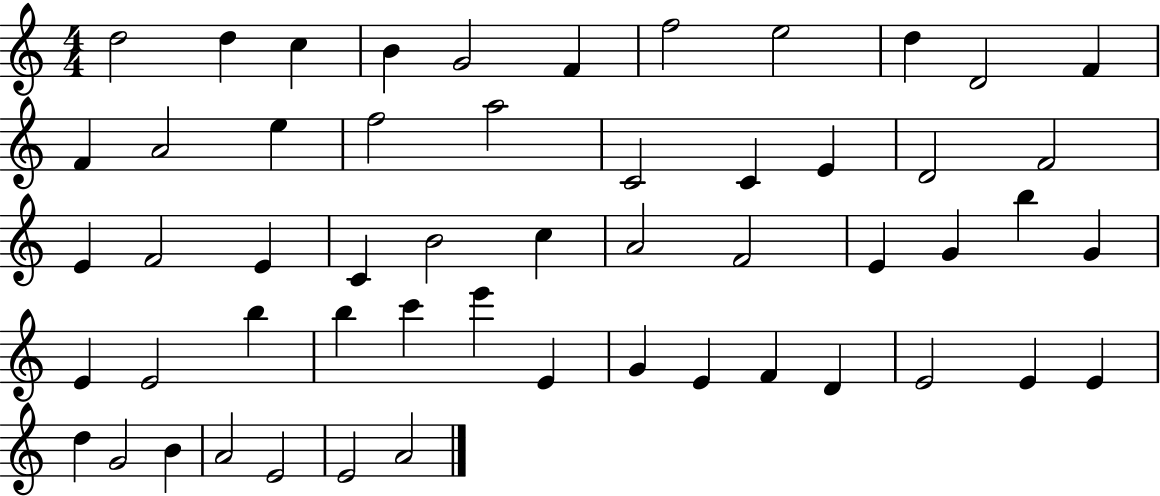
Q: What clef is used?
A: treble